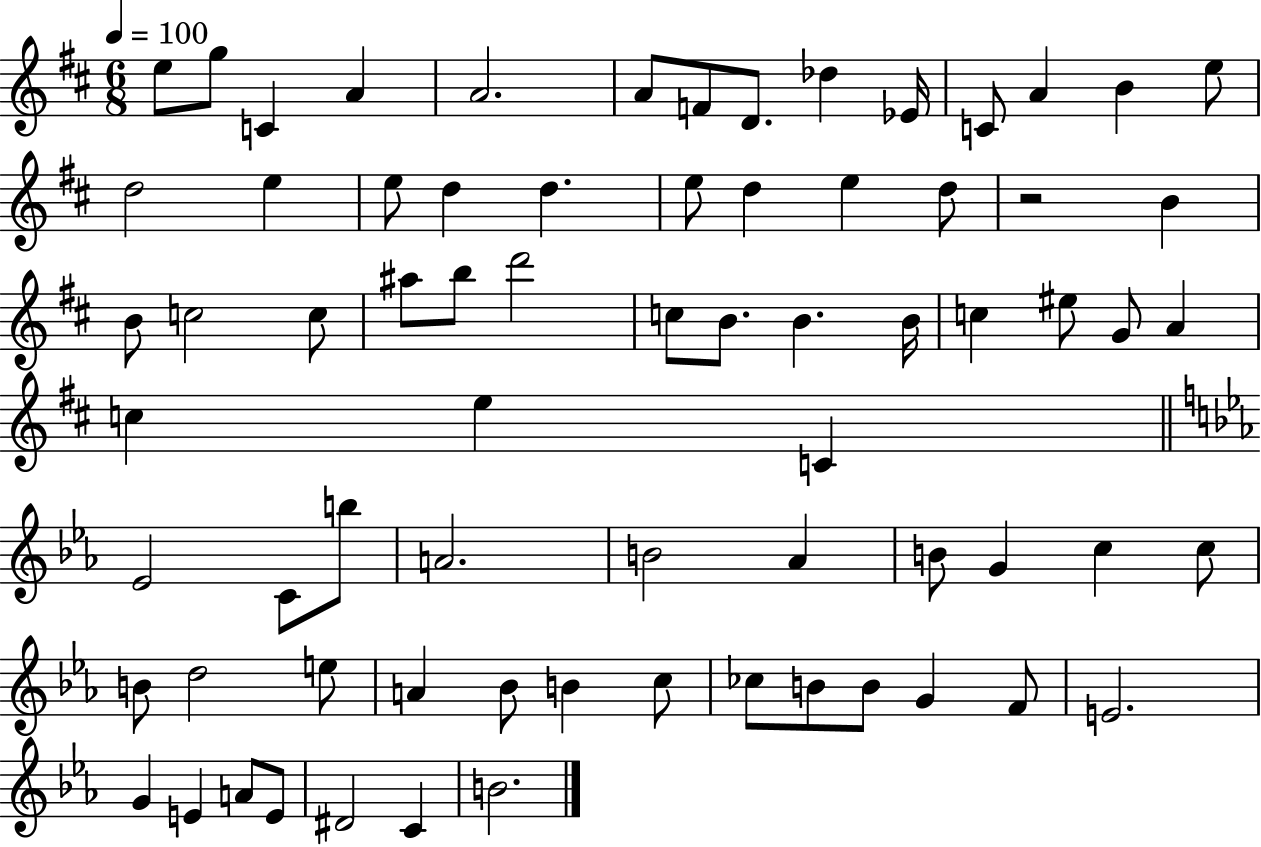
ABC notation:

X:1
T:
M:6/8
L:1/8
Q:1/4=100
K:D
e g =C2 A2 | A6 | A =F D3/2 _d2 _E/2 | =C A2 B2 e |
d4 e2 | e d2 d3 | e d2 e2 d | z4 B2 |
B =c4 =c | ^a b d'4 | =c B3/2 B3 B/2 | =c2 ^e G A2 |
=c2 e2 =C2 ||
K:Eb
E4 C =b | =A6 | =B4 A2 | =B G2 c2 c |
=B d4 =e | =A2 B =B2 c | _c =B =B G2 F | =E6 |
G2 =E2 =A =E | ^D4 C2 | =B6 |]